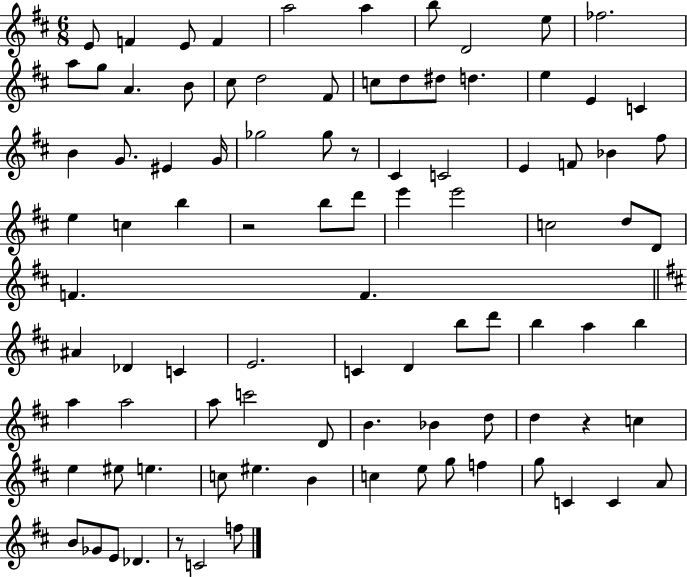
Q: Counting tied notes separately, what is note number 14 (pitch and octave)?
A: B4